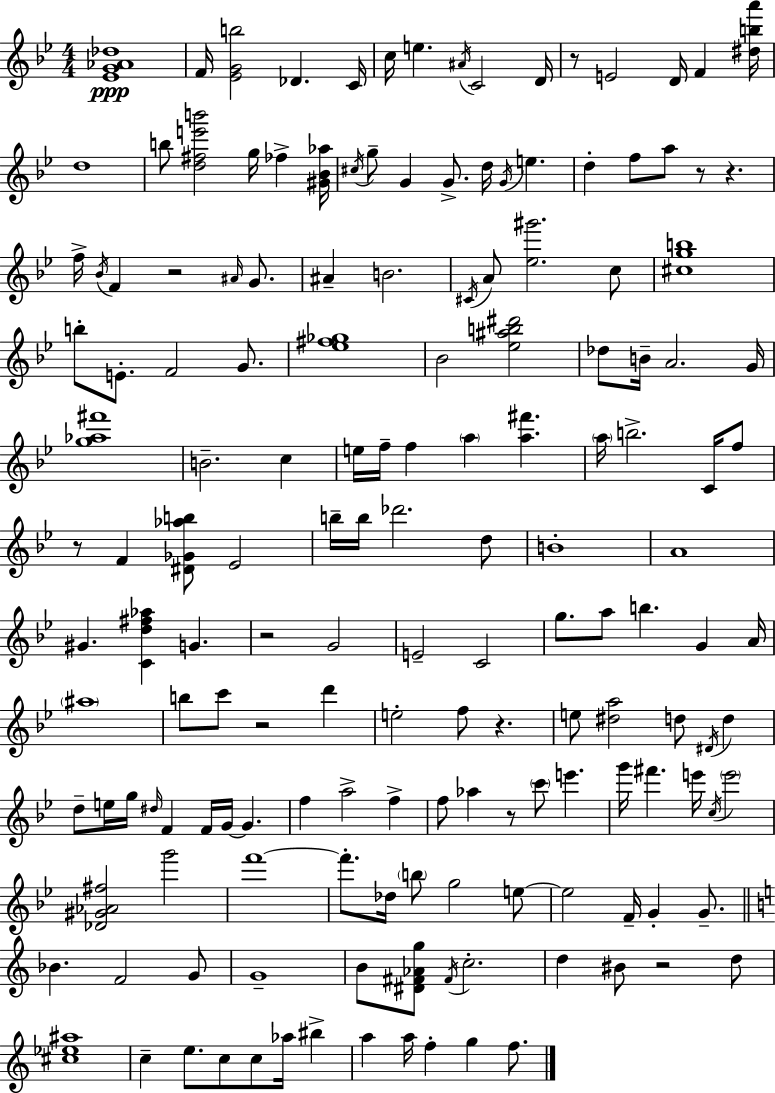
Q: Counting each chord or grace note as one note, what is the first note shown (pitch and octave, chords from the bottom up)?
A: [Eb4,G4,Ab4,Db5]